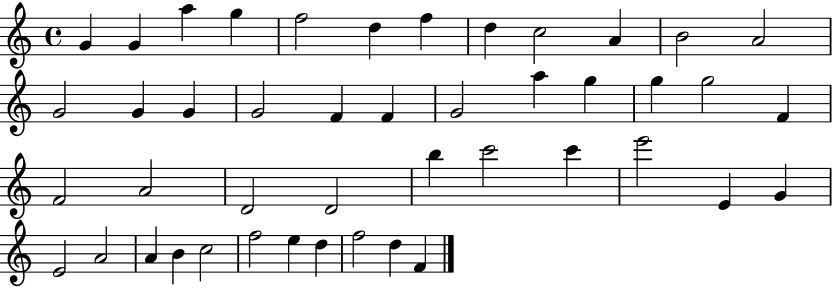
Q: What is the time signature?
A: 4/4